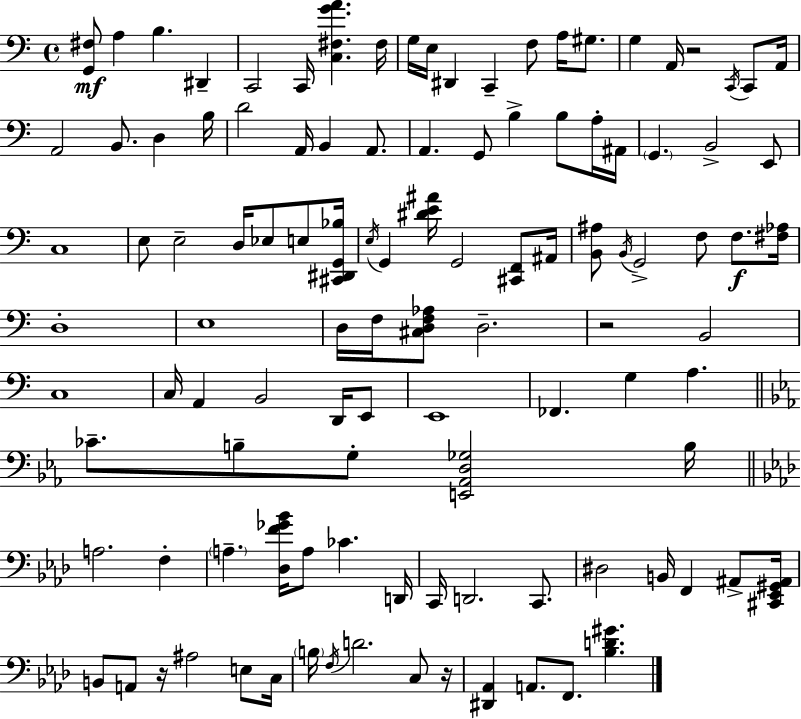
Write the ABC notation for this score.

X:1
T:
M:C
L:1/8
K:C clef=bass
!mf![G,,^F,] A,2 B,3 !tenuto!^D,,2 | C,,4 C,,/2 [C,^F,GA]3 ^F,/2 | G,/2 E,/2 ^D,,2 !tenuto!C,,2 F, A,/2 ^G,3/2 | G,2 A,,/2 z4 {/C,,/2} C,, A,,/2 |
A,,4 B,,3/2 D,2 B,/2 | D4 A,,/2 B,,2 A,,3/2 | A,,3 G,, !accent!B,2 B, .A,/2 ^A,,/2 | G,,3 !accent!B,,4 E,, |
C,8 | E, !tenuto!E,4 D,/2 _E, =E, [^C,,^D,,G,,_B,]/2 | {/E,/2} G,,2 [^DE^A]/2 G,,4 [^C,,F,,] ^A,,/2 | [B,,^A,] {/B,,/2} !accent!G,,4 F, !f!F,3/2 [^F,_A,]/2 |
.D,8 | E,8 | D,/2 F,/2 [^C,D,F,_A,] !tenuto!D,6 | z4 B,,4 |
C,8 | C,/2 A,,2 B,,4 D,,/2 E,, | E,,8 | _F,,3 G,2 A,3 ||
K:Cm clef=bass
!tenuto!_C3/2 !tenuto!=B, .G, [=E,,A,,D,_G,]4 =B,/2 ||
K:Ab clef=bass
=A,6 .F,2 | !tenuto!=A,3 [D,F_GB]/2 =A, _C3 =D,,/2 | C,,/2 =D,,6 C,,3/2 | ^D,4 =B,,/2 F,,2 !accent!^A,, [^C,,E,,^G,,^A,,]/2 |
=B,, =A,, z/2 ^A,4 =E, C,/2 | =B,/2 {/F,/2} =D6 C, z/2 | [^D,,A,,]2 =A,,3/2 F,,3/2 [B,=D^G]3 |]